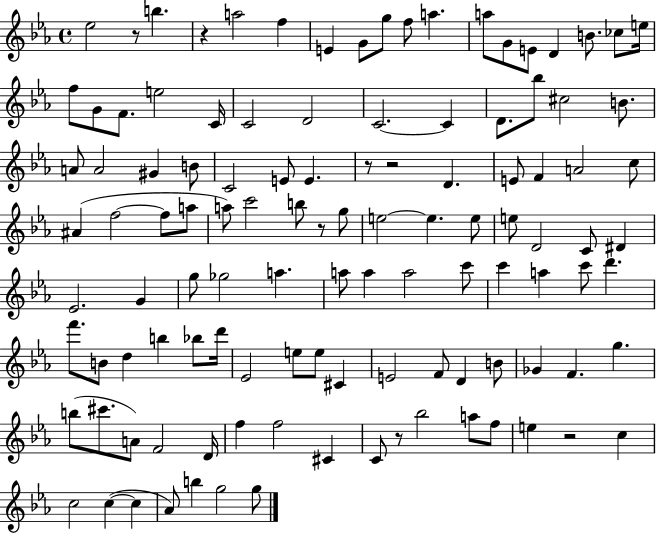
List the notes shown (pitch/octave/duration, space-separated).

Eb5/h R/e B5/q. R/q A5/h F5/q E4/q G4/e G5/e F5/e A5/q. A5/e G4/e E4/e D4/q B4/e. Cb5/e E5/s F5/e G4/e F4/e. E5/h C4/s C4/h D4/h C4/h. C4/q D4/e. Bb5/e C#5/h B4/e. A4/e A4/h G#4/q B4/e C4/h E4/e E4/q. R/e R/h D4/q. E4/e F4/q A4/h C5/e A#4/q F5/h F5/e A5/e A5/e C6/h B5/e R/e G5/e E5/h E5/q. E5/e E5/e D4/h C4/e D#4/q Eb4/h. G4/q G5/e Gb5/h A5/q. A5/e A5/q A5/h C6/e C6/q A5/q C6/e D6/q. F6/e. B4/e D5/q B5/q Bb5/e D6/s Eb4/h E5/e E5/e C#4/q E4/h F4/e D4/q B4/e Gb4/q F4/q. G5/q. B5/e C#6/e. A4/e F4/h D4/s F5/q F5/h C#4/q C4/e R/e Bb5/h A5/e F5/e E5/q R/h C5/q C5/h C5/q C5/q Ab4/e B5/q G5/h G5/e